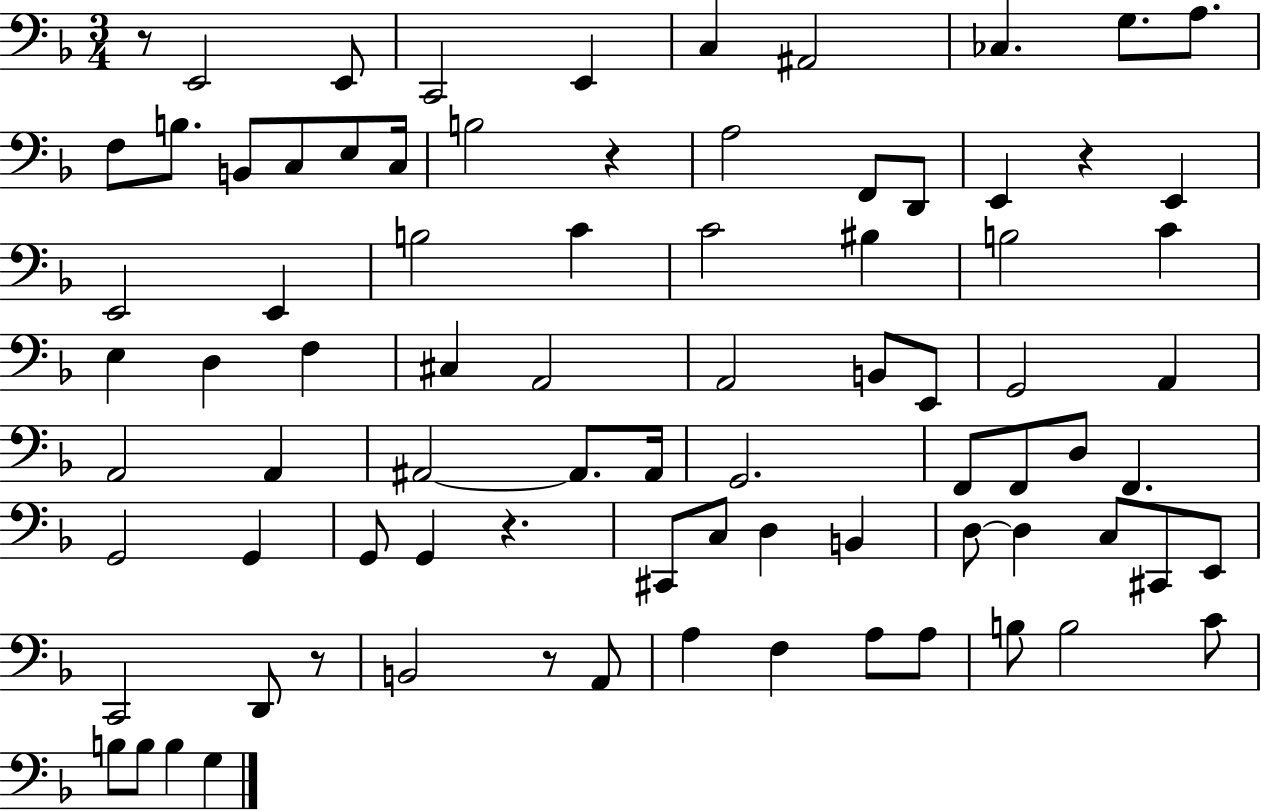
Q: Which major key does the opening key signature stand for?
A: F major